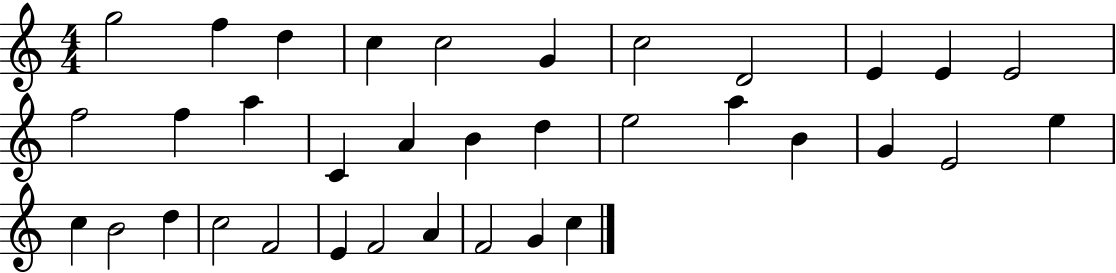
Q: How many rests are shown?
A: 0